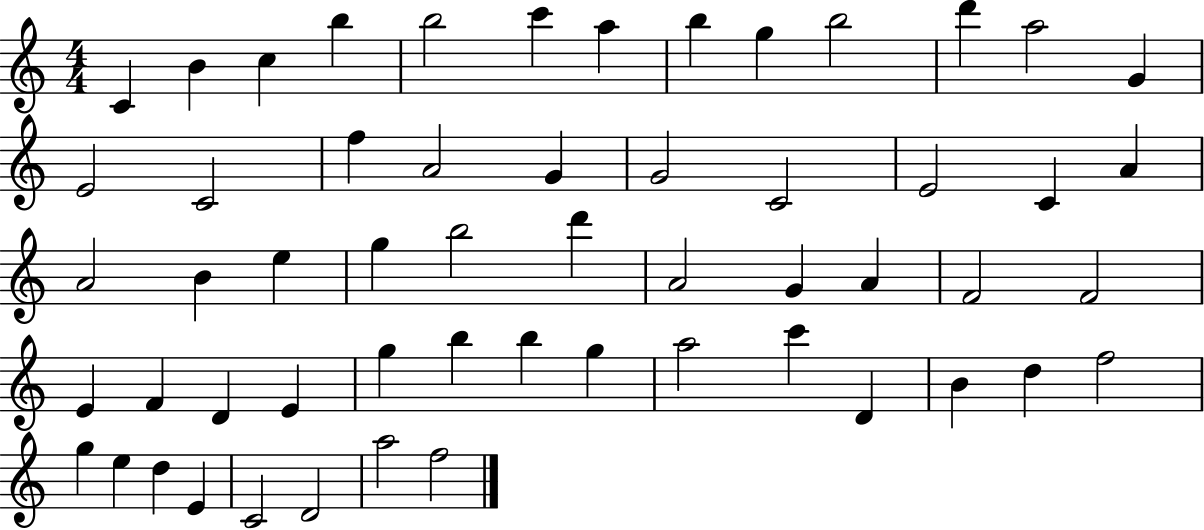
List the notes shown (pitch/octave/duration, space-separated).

C4/q B4/q C5/q B5/q B5/h C6/q A5/q B5/q G5/q B5/h D6/q A5/h G4/q E4/h C4/h F5/q A4/h G4/q G4/h C4/h E4/h C4/q A4/q A4/h B4/q E5/q G5/q B5/h D6/q A4/h G4/q A4/q F4/h F4/h E4/q F4/q D4/q E4/q G5/q B5/q B5/q G5/q A5/h C6/q D4/q B4/q D5/q F5/h G5/q E5/q D5/q E4/q C4/h D4/h A5/h F5/h